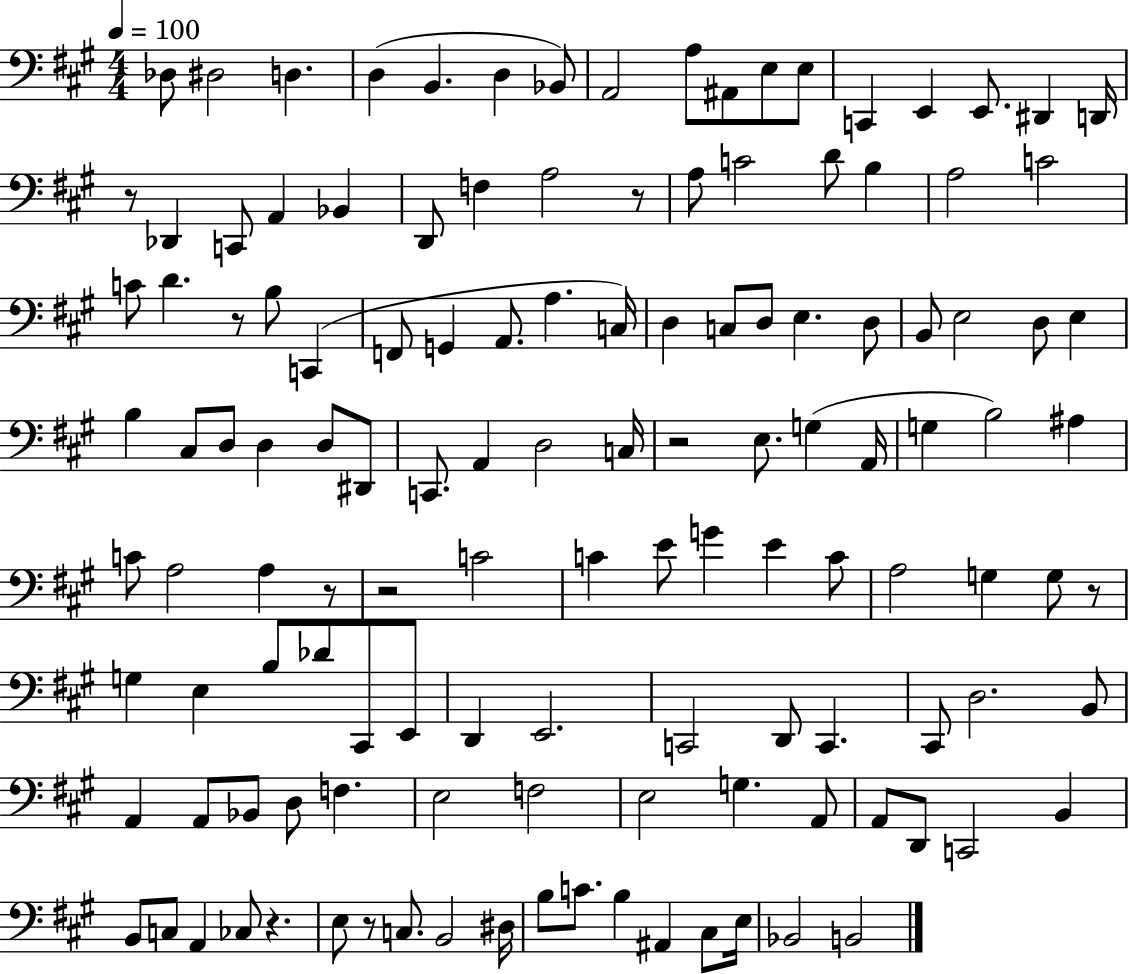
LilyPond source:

{
  \clef bass
  \numericTimeSignature
  \time 4/4
  \key a \major
  \tempo 4 = 100
  des8 dis2 d4. | d4( b,4. d4 bes,8) | a,2 a8 ais,8 e8 e8 | c,4 e,4 e,8. dis,4 d,16 | \break r8 des,4 c,8 a,4 bes,4 | d,8 f4 a2 r8 | a8 c'2 d'8 b4 | a2 c'2 | \break c'8 d'4. r8 b8 c,4( | f,8 g,4 a,8. a4. c16) | d4 c8 d8 e4. d8 | b,8 e2 d8 e4 | \break b4 cis8 d8 d4 d8 dis,8 | c,8. a,4 d2 c16 | r2 e8. g4( a,16 | g4 b2) ais4 | \break c'8 a2 a4 r8 | r2 c'2 | c'4 e'8 g'4 e'4 c'8 | a2 g4 g8 r8 | \break g4 e4 b8 des'8 cis,8 e,8 | d,4 e,2. | c,2 d,8 c,4. | cis,8 d2. b,8 | \break a,4 a,8 bes,8 d8 f4. | e2 f2 | e2 g4. a,8 | a,8 d,8 c,2 b,4 | \break b,8 c8 a,4 ces8 r4. | e8 r8 c8. b,2 dis16 | b8 c'8. b4 ais,4 cis8 e16 | bes,2 b,2 | \break \bar "|."
}